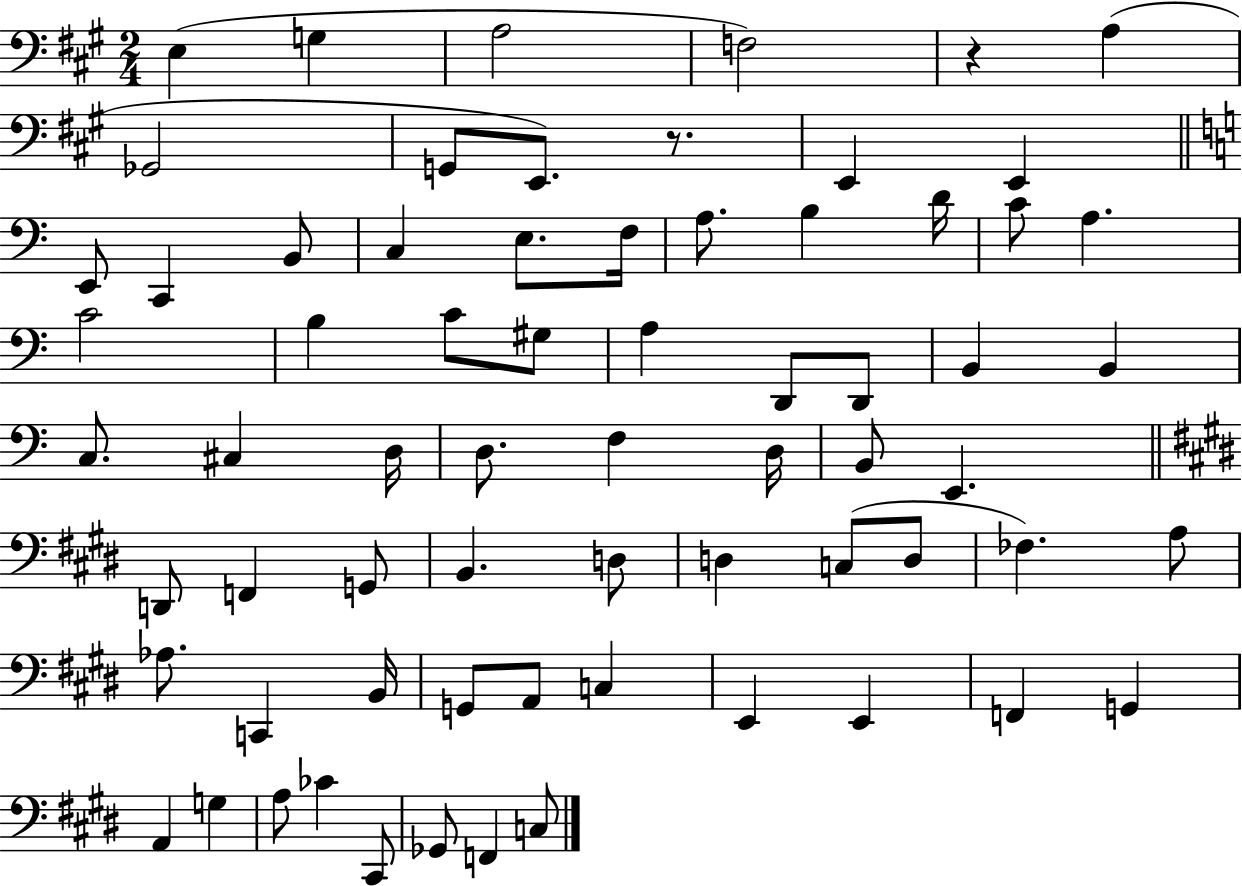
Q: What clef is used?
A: bass